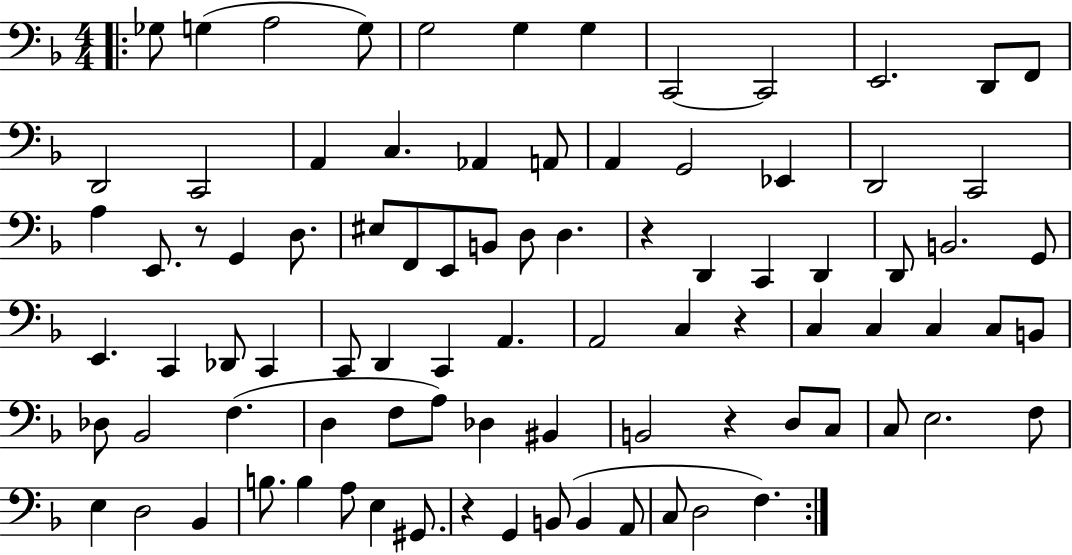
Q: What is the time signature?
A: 4/4